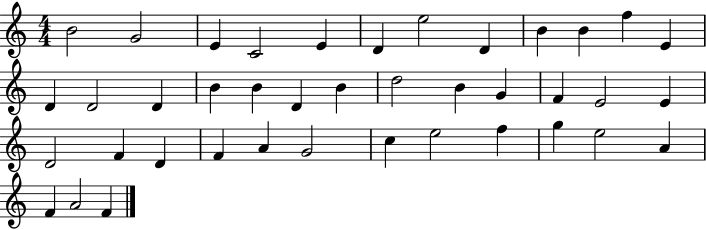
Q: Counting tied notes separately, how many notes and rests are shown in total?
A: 40